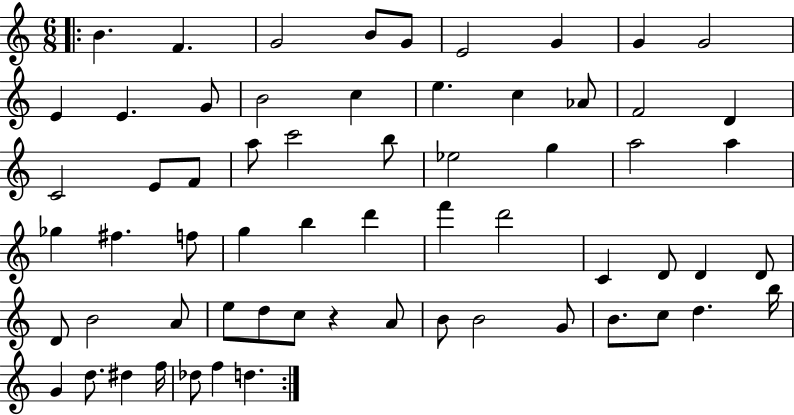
X:1
T:
M:6/8
L:1/8
K:C
|: B3 F3 | G4 B G | E4 G2 | G2 G4 |
E2 E3 G | B4 c2 | e3 c2 _A | F4 D2 |
C4 E F | a c'4 b | _e4 g2 | a4 a2 |
_g2 ^f3 =f | g2 b2 d'2 | f'2 d'4 | C2 D D2 D |
D B4 A | e d c z2 A | B B4 G | B3/2 c d3 b/2 |
G2 d3/2 ^d2 f/2 | _d f2 =d3 :|